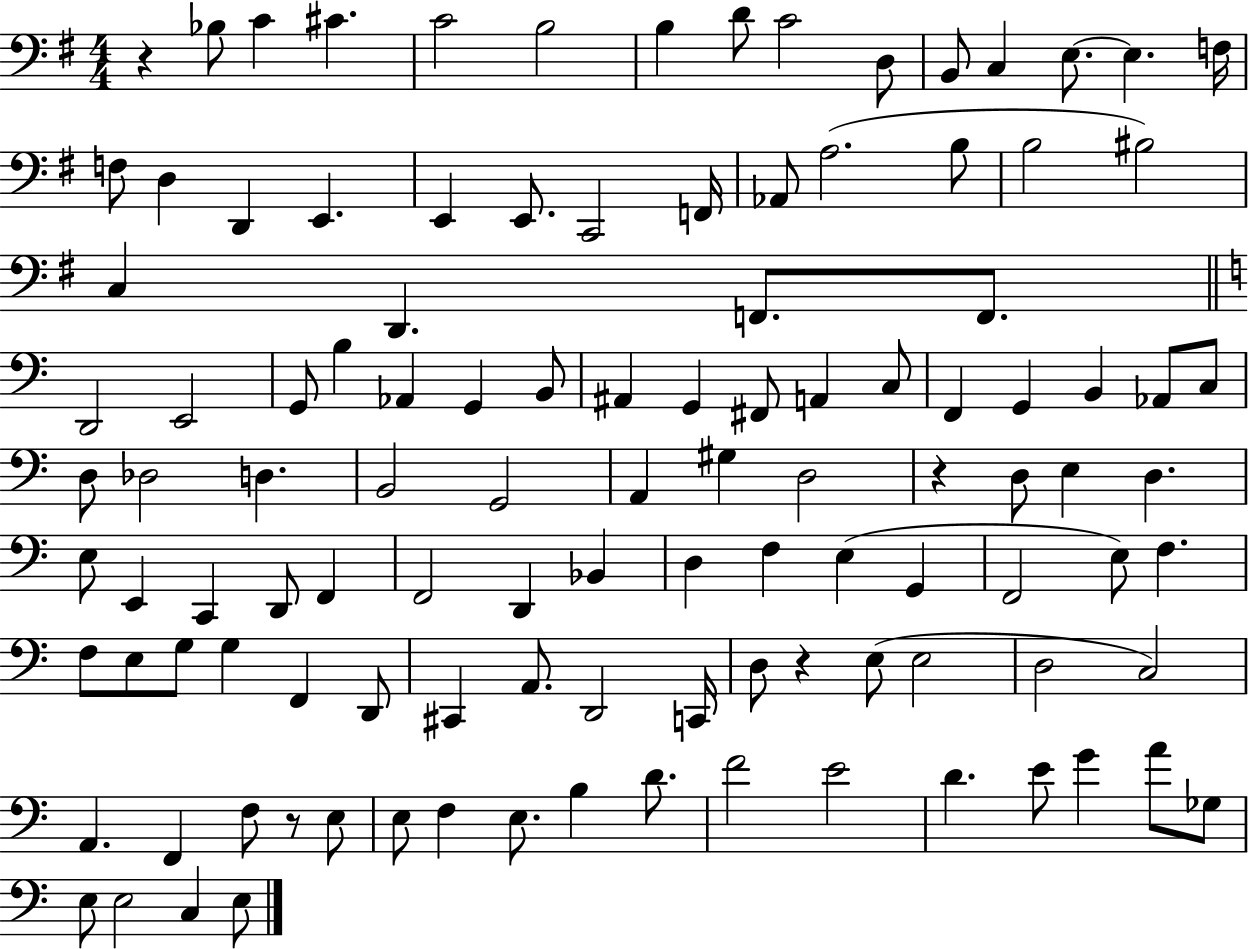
R/q Bb3/e C4/q C#4/q. C4/h B3/h B3/q D4/e C4/h D3/e B2/e C3/q E3/e. E3/q. F3/s F3/e D3/q D2/q E2/q. E2/q E2/e. C2/h F2/s Ab2/e A3/h. B3/e B3/h B#3/h C3/q D2/q. F2/e. F2/e. D2/h E2/h G2/e B3/q Ab2/q G2/q B2/e A#2/q G2/q F#2/e A2/q C3/e F2/q G2/q B2/q Ab2/e C3/e D3/e Db3/h D3/q. B2/h G2/h A2/q G#3/q D3/h R/q D3/e E3/q D3/q. E3/e E2/q C2/q D2/e F2/q F2/h D2/q Bb2/q D3/q F3/q E3/q G2/q F2/h E3/e F3/q. F3/e E3/e G3/e G3/q F2/q D2/e C#2/q A2/e. D2/h C2/s D3/e R/q E3/e E3/h D3/h C3/h A2/q. F2/q F3/e R/e E3/e E3/e F3/q E3/e. B3/q D4/e. F4/h E4/h D4/q. E4/e G4/q A4/e Gb3/e E3/e E3/h C3/q E3/e